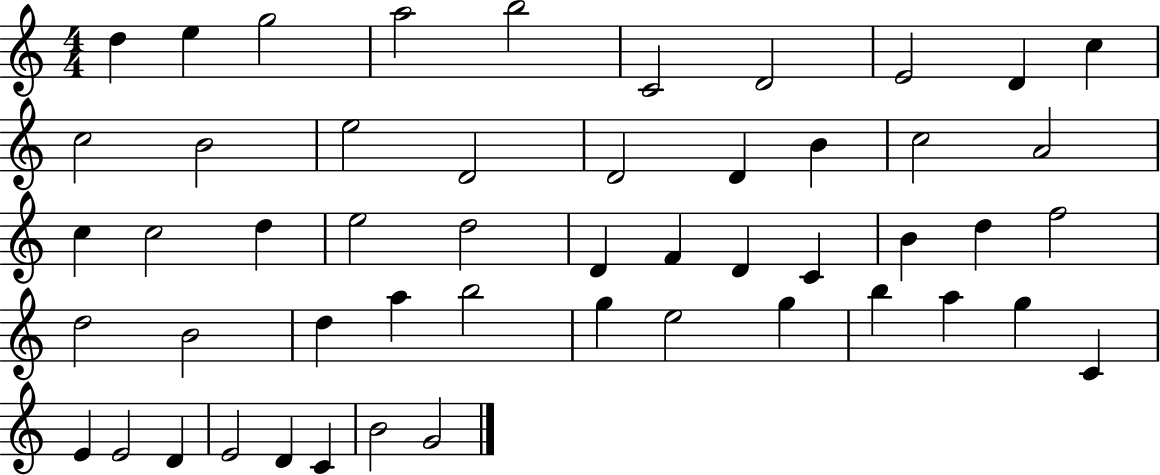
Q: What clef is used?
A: treble